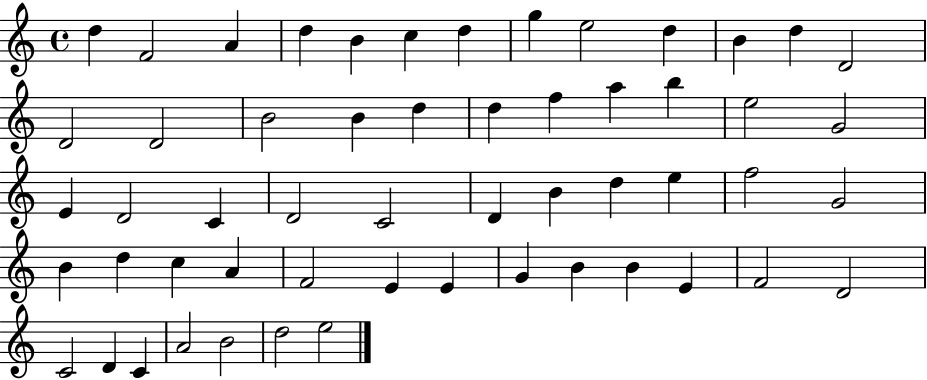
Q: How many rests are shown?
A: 0